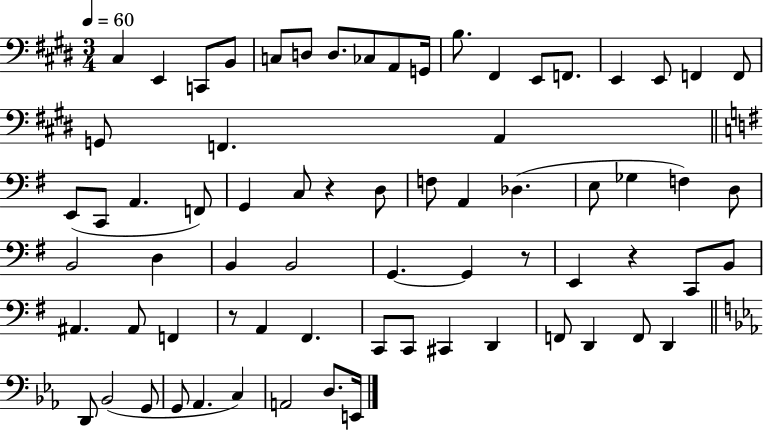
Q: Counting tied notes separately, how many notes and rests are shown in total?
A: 70